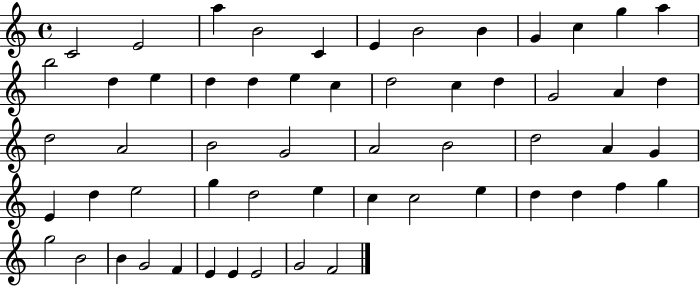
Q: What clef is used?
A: treble